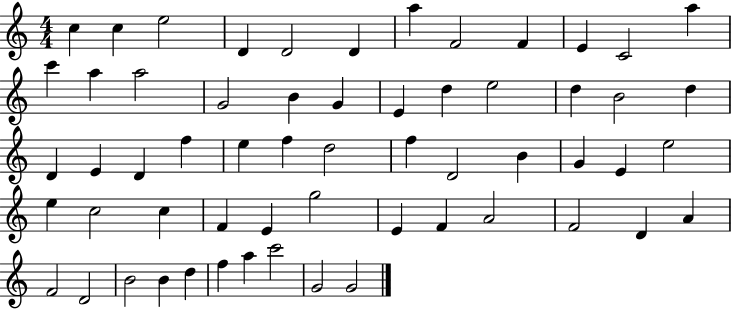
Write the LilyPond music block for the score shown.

{
  \clef treble
  \numericTimeSignature
  \time 4/4
  \key c \major
  c''4 c''4 e''2 | d'4 d'2 d'4 | a''4 f'2 f'4 | e'4 c'2 a''4 | \break c'''4 a''4 a''2 | g'2 b'4 g'4 | e'4 d''4 e''2 | d''4 b'2 d''4 | \break d'4 e'4 d'4 f''4 | e''4 f''4 d''2 | f''4 d'2 b'4 | g'4 e'4 e''2 | \break e''4 c''2 c''4 | f'4 e'4 g''2 | e'4 f'4 a'2 | f'2 d'4 a'4 | \break f'2 d'2 | b'2 b'4 d''4 | f''4 a''4 c'''2 | g'2 g'2 | \break \bar "|."
}